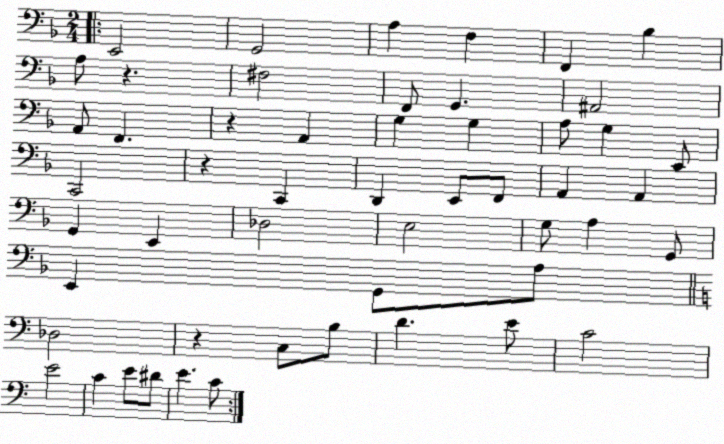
X:1
T:
M:2/4
L:1/8
K:F clef=bass
|: E,,4 | G,,4 | A,2 F,2 | F,,2 B,2 |
A, z3 | ^F,4 | F,, G,,3 | ^A,,4 |
A,, F,,3 | z2 A,,2 | G,2 G,2 | A, G,2 E,, |
C,,4 | z2 C,,2 | D,,2 E,, F,, | A,,2 A,,2 |
G,,2 E,,2 | _D,4 | E,4 | G, A,2 G,, |
E,,2 G,, A, ||
K:C clef=bass
_D,4 | z2 C, B, | D3 E | C4 |
E4 | C2 E ^D | E3 C :|